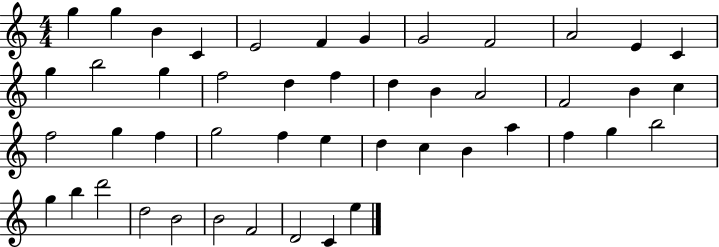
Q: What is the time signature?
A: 4/4